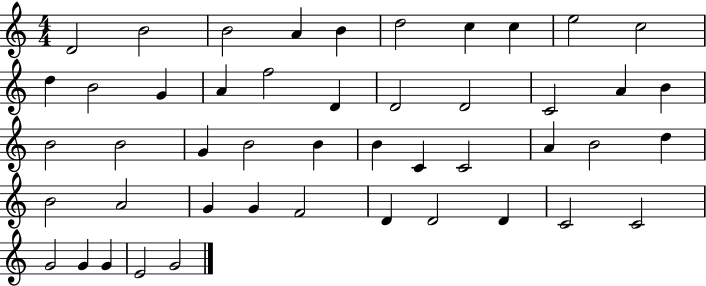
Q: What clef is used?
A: treble